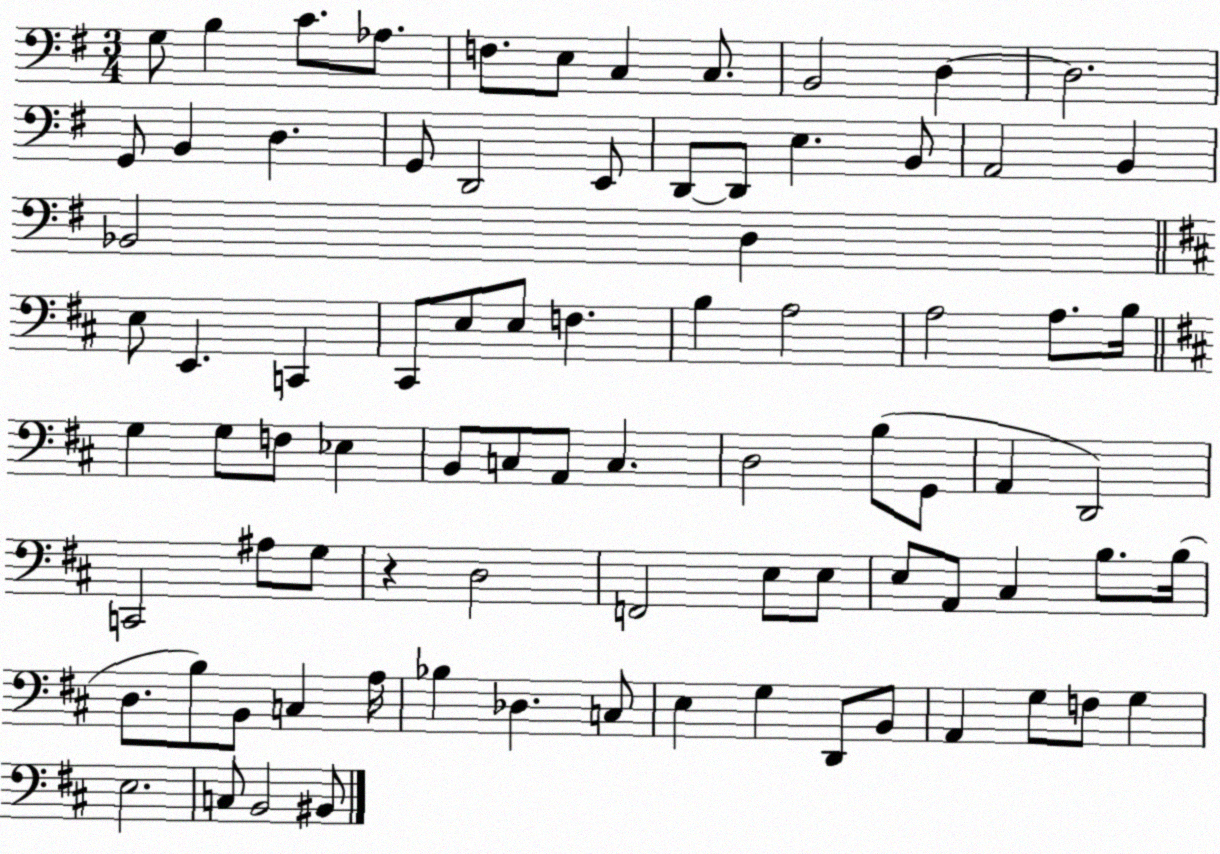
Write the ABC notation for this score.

X:1
T:
M:3/4
L:1/8
K:G clef=bass
G, B,2 C3/2 _A,3/2 | =F,3/2 E, C,2 C,3/2 | B,,4 D,2- | D,6 |
G,, B,,2 D,3 | G,, D,,4 E,, | D,,- D,, E,3 B,, | A,,4 B,,2 |
_B,,4 D,2 ||
K:D clef=bass
E, E,,3 =C,,2 | C,, E, E, =F,3 | B,2 A,4 | A,4 A,3/2 B,/2 ||
K:D clef=bass
G,2 G, =F, _E,2 | B,, =C, A,, =C,3 | D,4 (B, G,, | A,,2 D,,4) |
=C,,4 ^A, G, | z2 D,4 | =F,,4 E, E, | E, A,, C,2 B,3/2 (B,/2 |
D,3/2 B,) B,, =C,2 A,/2 | _B,2 _D,3 =C, | E,2 G,2 D,, B,, | A,,2 G, =F, G,2 |
E,6 | =C, B,,4 ^B,, |]